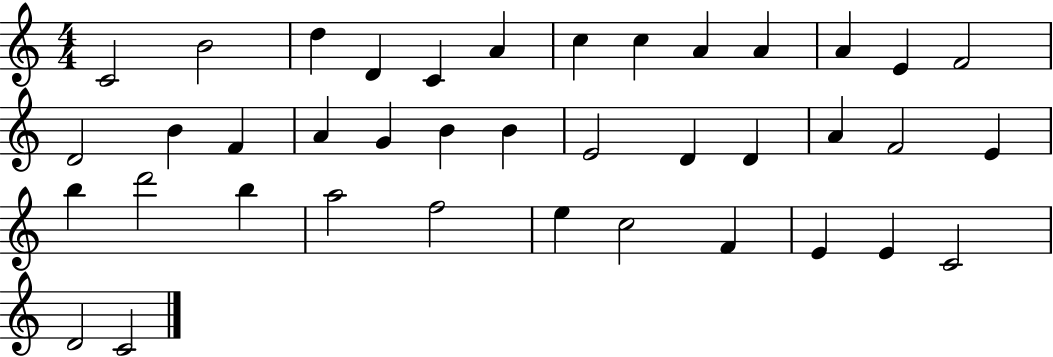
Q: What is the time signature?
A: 4/4